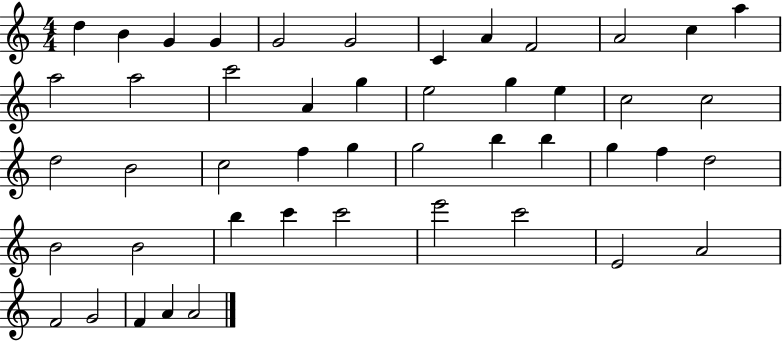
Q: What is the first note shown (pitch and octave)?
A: D5